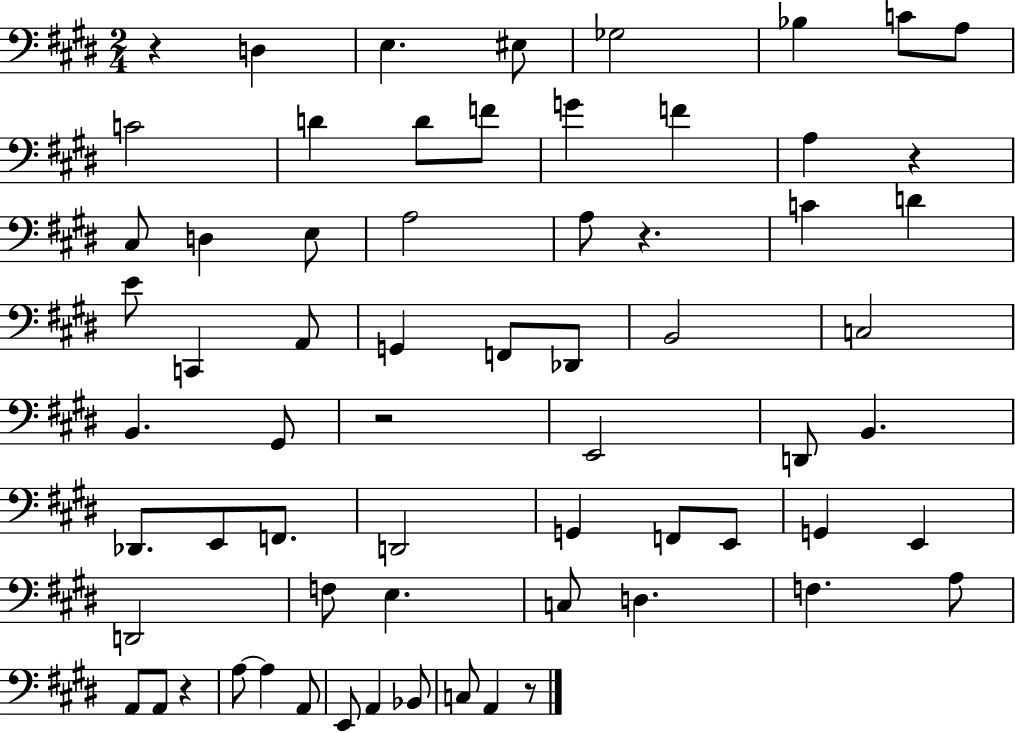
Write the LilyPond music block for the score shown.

{
  \clef bass
  \numericTimeSignature
  \time 2/4
  \key e \major
  r4 d4 | e4. eis8 | ges2 | bes4 c'8 a8 | \break c'2 | d'4 d'8 f'8 | g'4 f'4 | a4 r4 | \break cis8 d4 e8 | a2 | a8 r4. | c'4 d'4 | \break e'8 c,4 a,8 | g,4 f,8 des,8 | b,2 | c2 | \break b,4. gis,8 | r2 | e,2 | d,8 b,4. | \break des,8. e,8 f,8. | d,2 | g,4 f,8 e,8 | g,4 e,4 | \break d,2 | f8 e4. | c8 d4. | f4. a8 | \break a,8 a,8 r4 | a8~ a4 a,8 | e,8 a,4 bes,8 | c8 a,4 r8 | \break \bar "|."
}